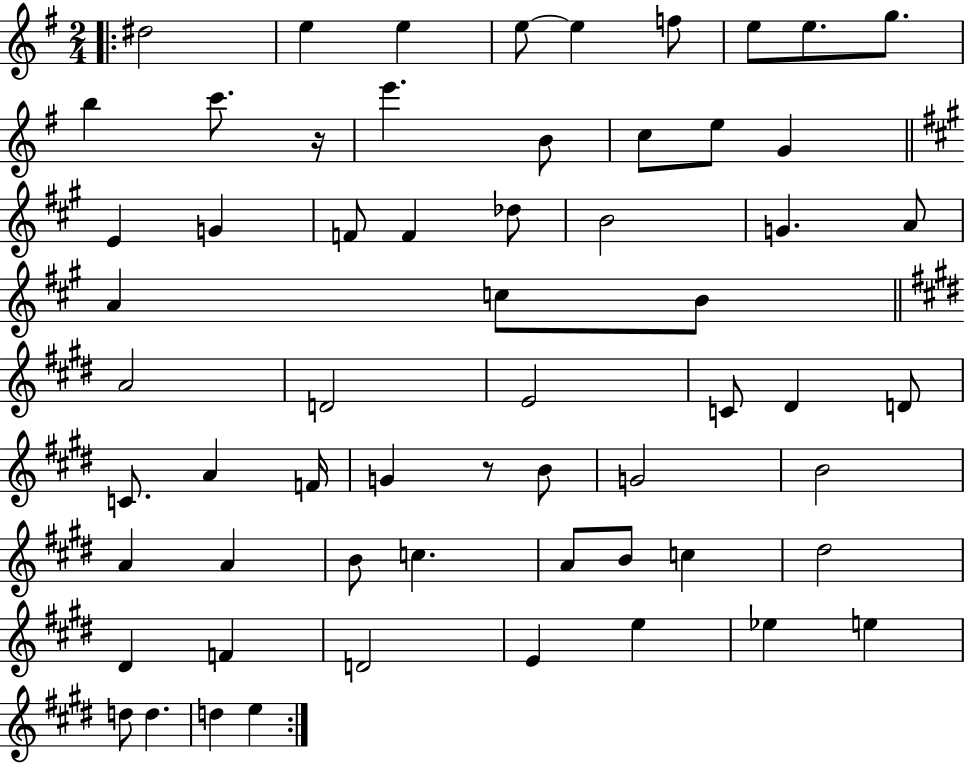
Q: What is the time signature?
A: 2/4